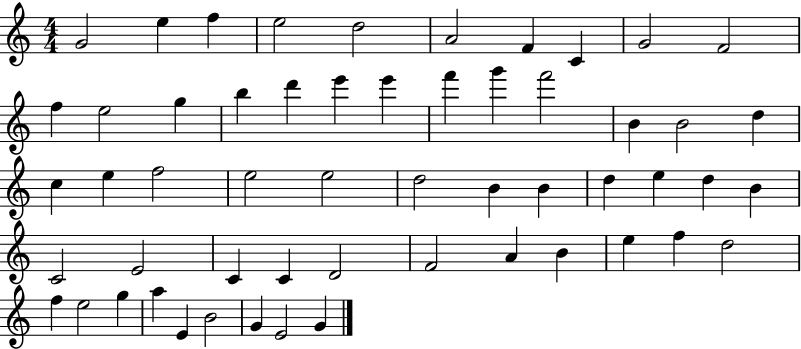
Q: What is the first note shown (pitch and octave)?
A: G4